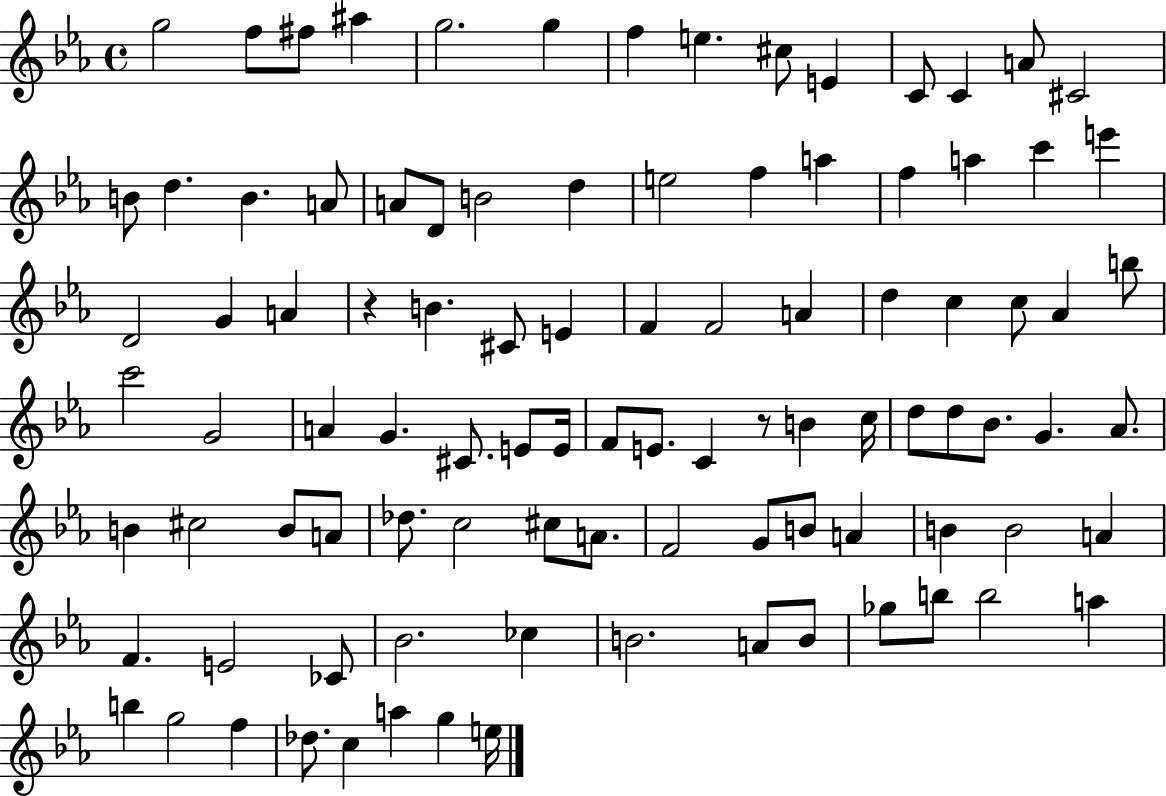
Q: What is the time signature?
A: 4/4